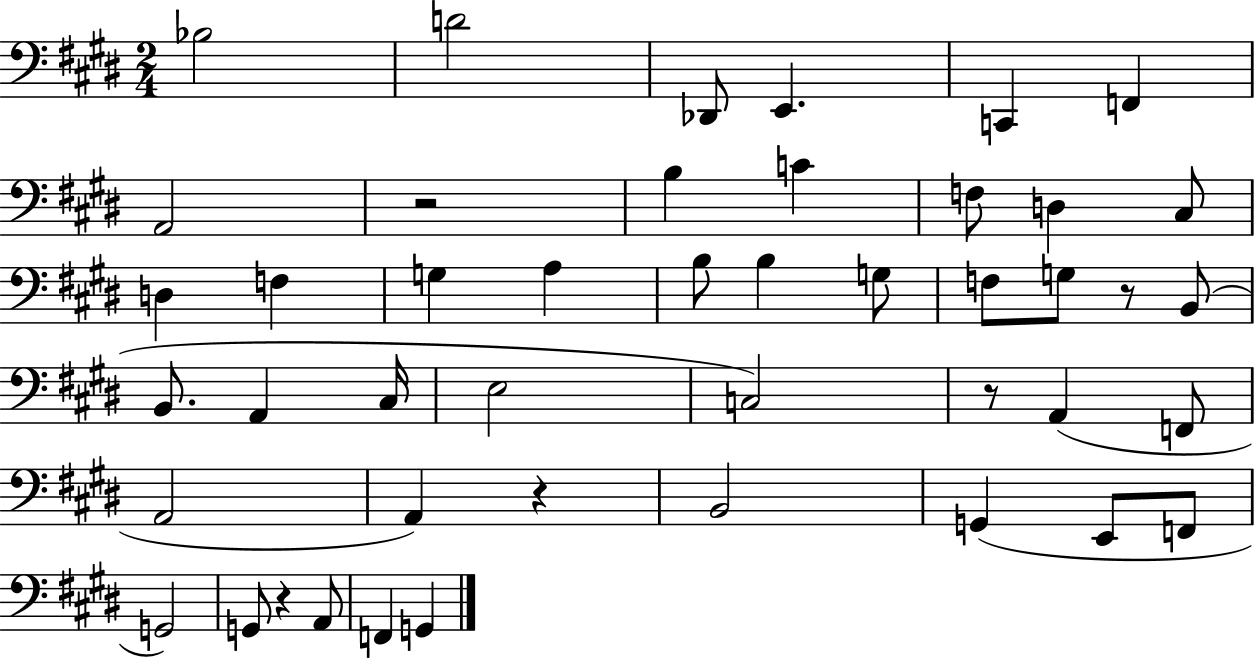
Bb3/h D4/h Db2/e E2/q. C2/q F2/q A2/h R/h B3/q C4/q F3/e D3/q C#3/e D3/q F3/q G3/q A3/q B3/e B3/q G3/e F3/e G3/e R/e B2/e B2/e. A2/q C#3/s E3/h C3/h R/e A2/q F2/e A2/h A2/q R/q B2/h G2/q E2/e F2/e G2/h G2/e R/q A2/e F2/q G2/q